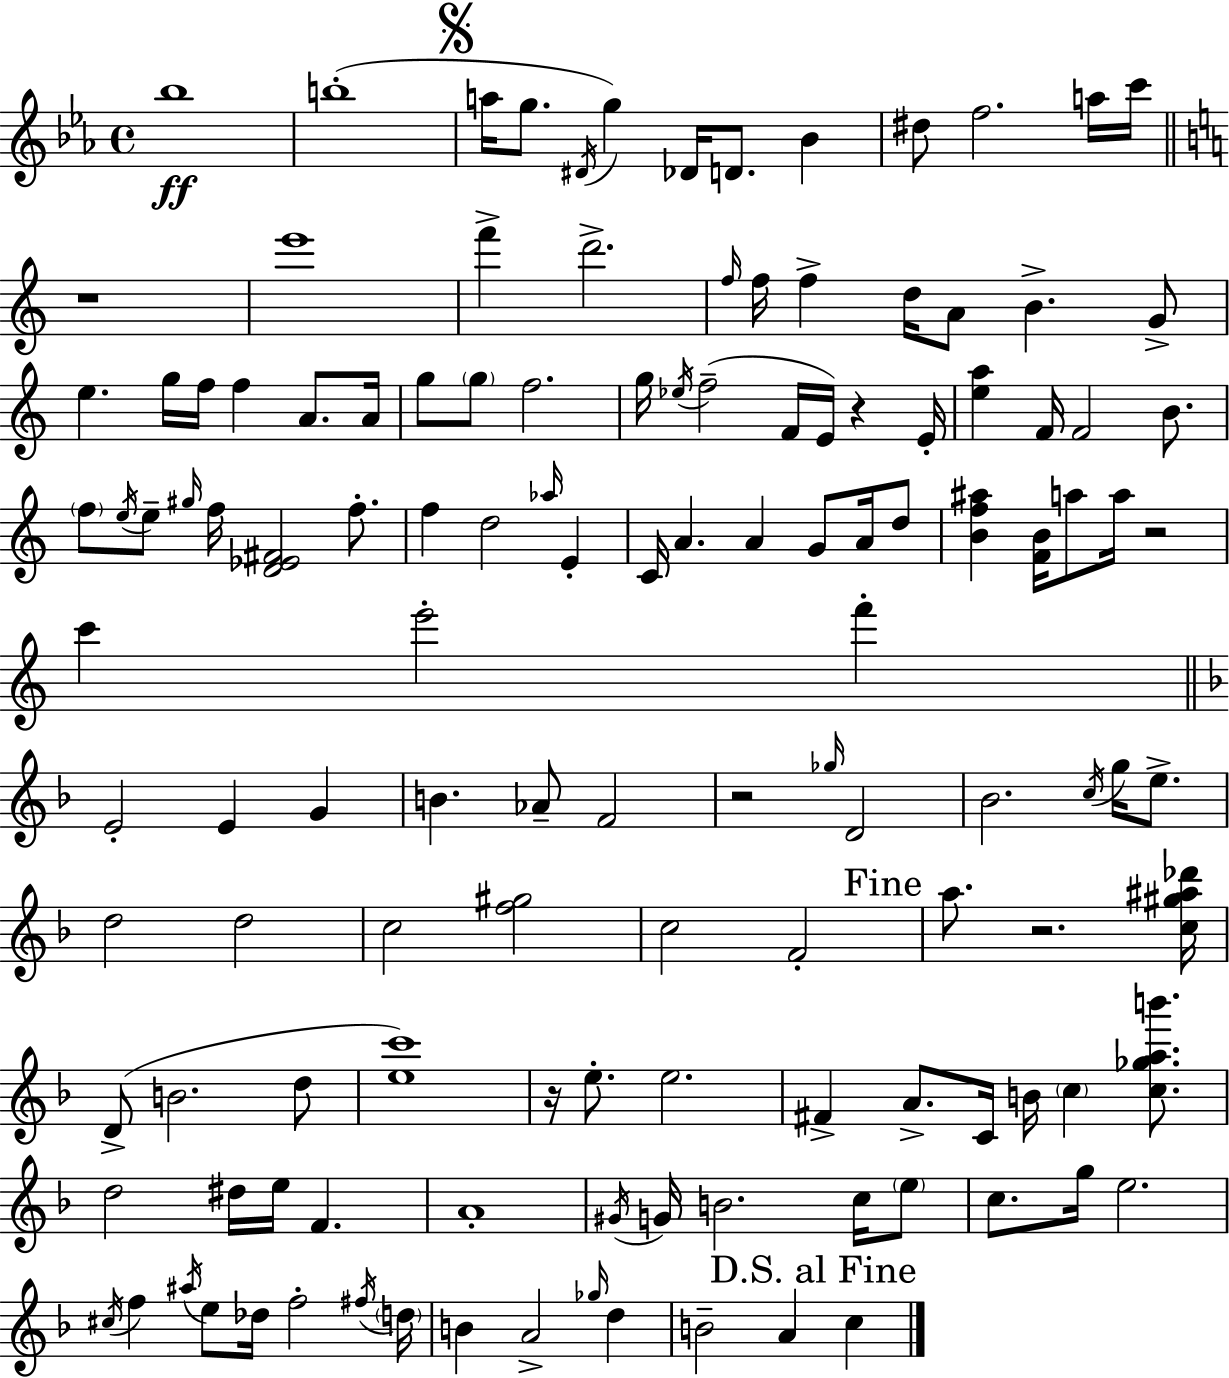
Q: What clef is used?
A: treble